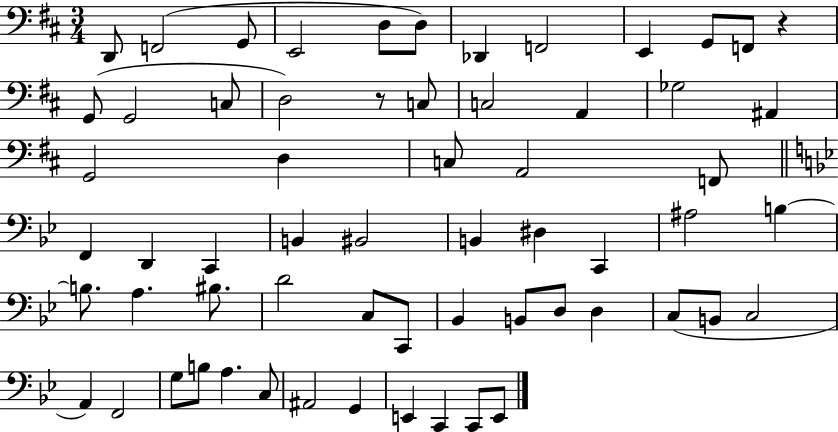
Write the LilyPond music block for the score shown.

{
  \clef bass
  \numericTimeSignature
  \time 3/4
  \key d \major
  d,8 f,2( g,8 | e,2 d8 d8) | des,4 f,2 | e,4 g,8 f,8 r4 | \break g,8( g,2 c8 | d2) r8 c8 | c2 a,4 | ges2 ais,4 | \break g,2 d4 | c8 a,2 f,8 | \bar "||" \break \key g \minor f,4 d,4 c,4 | b,4 bis,2 | b,4 dis4 c,4 | ais2 b4~ | \break b8. a4. bis8. | d'2 c8 c,8 | bes,4 b,8 d8 d4 | c8( b,8 c2 | \break a,4) f,2 | g8 b8 a4. c8 | ais,2 g,4 | e,4 c,4 c,8 e,8 | \break \bar "|."
}